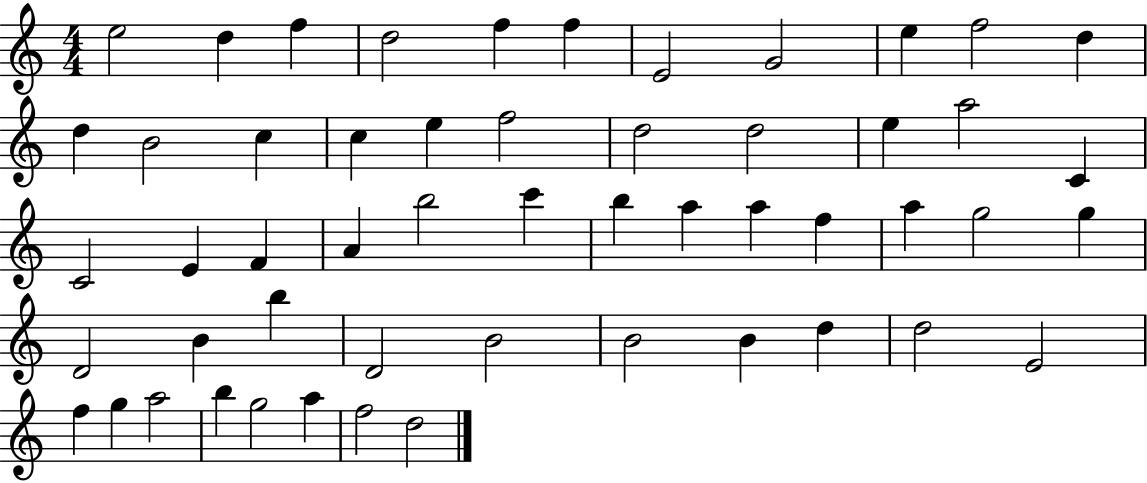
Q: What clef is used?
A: treble